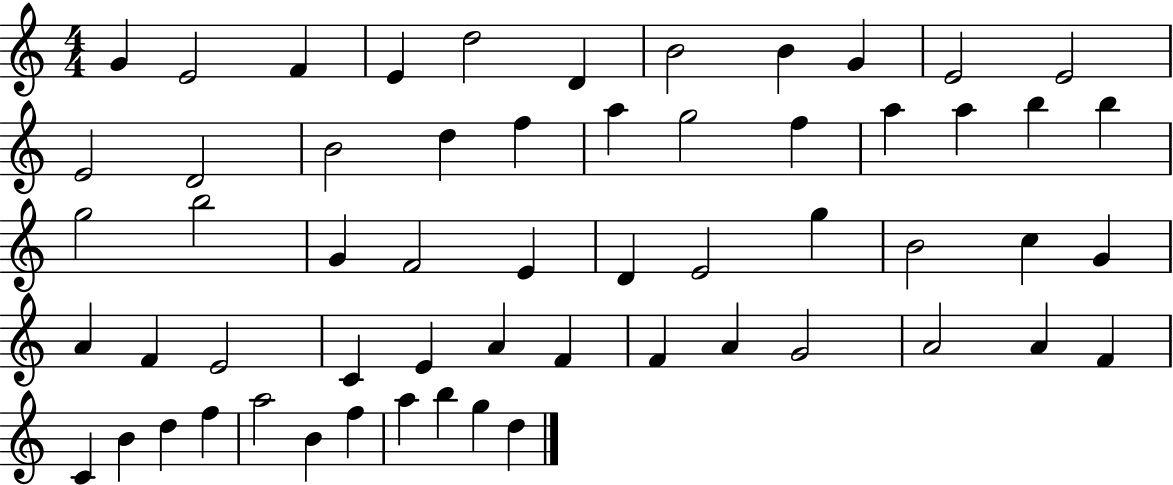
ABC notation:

X:1
T:
M:4/4
L:1/8
K:C
G2 E4 F2 | E2 d4 D2 | B4 B2 G2 | E4 E4 |
E4 D4 | B4 d2 f2 | a2 g4 f2 | a2 a2 b2 b2 |
g4 b4 | G2 F4 E2 | D2 E4 g2 | B4 c2 G2 |
A2 F2 E4 | C2 E2 A2 F2 | F2 A2 G4 | A4 A2 F2 |
C2 B2 d2 f2 | a4 B2 f2 | a2 b2 g2 d2 |]